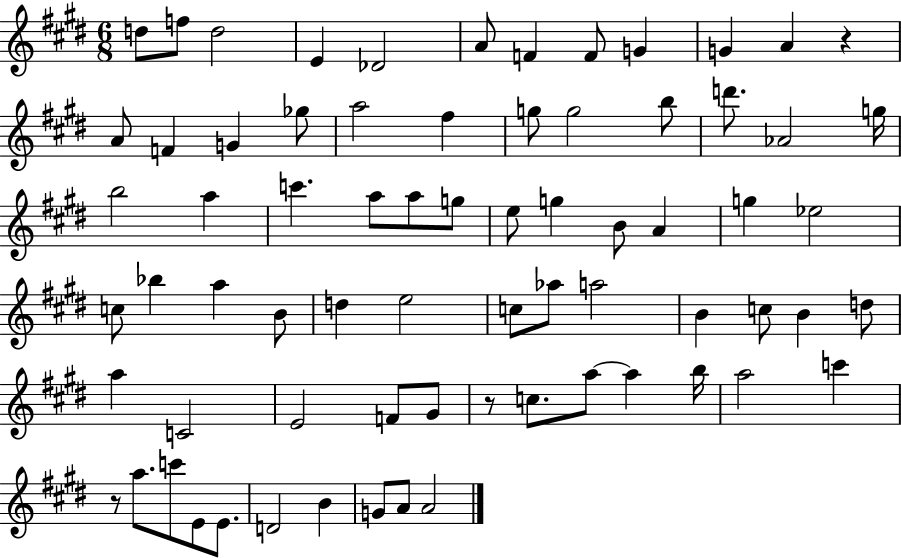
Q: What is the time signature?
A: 6/8